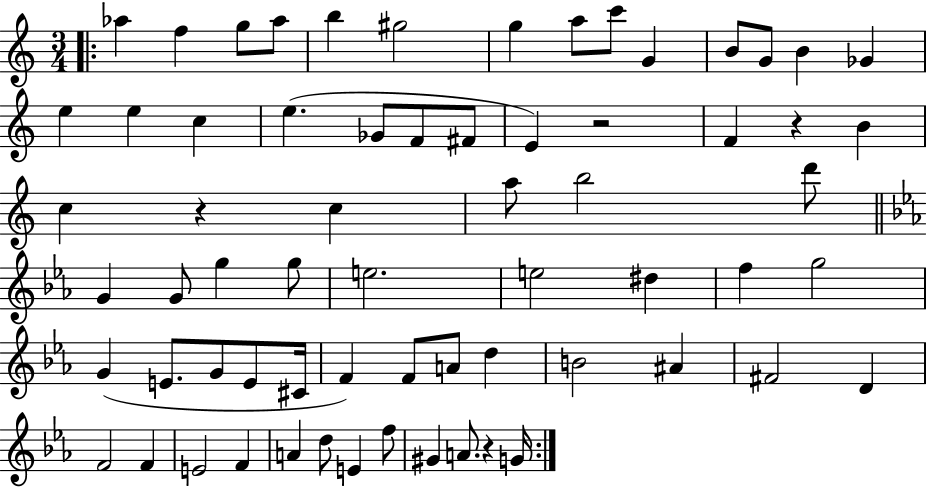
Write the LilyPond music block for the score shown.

{
  \clef treble
  \numericTimeSignature
  \time 3/4
  \key c \major
  \repeat volta 2 { \bar ".|:" aes''4 f''4 g''8 aes''8 | b''4 gis''2 | g''4 a''8 c'''8 g'4 | b'8 g'8 b'4 ges'4 | \break e''4 e''4 c''4 | e''4.( ges'8 f'8 fis'8 | e'4) r2 | f'4 r4 b'4 | \break c''4 r4 c''4 | a''8 b''2 d'''8 | \bar "||" \break \key c \minor g'4 g'8 g''4 g''8 | e''2. | e''2 dis''4 | f''4 g''2 | \break g'4( e'8. g'8 e'8 cis'16 | f'4) f'8 a'8 d''4 | b'2 ais'4 | fis'2 d'4 | \break f'2 f'4 | e'2 f'4 | a'4 d''8 e'4 f''8 | gis'4 a'8. r4 g'16 | \break }
}